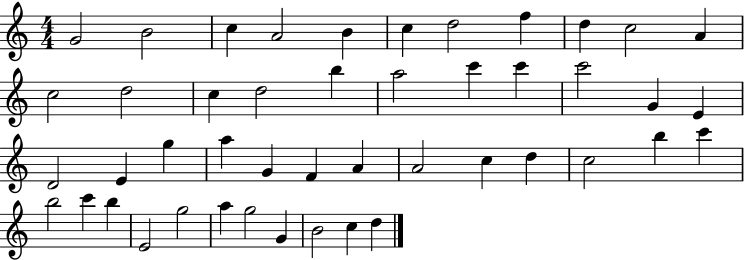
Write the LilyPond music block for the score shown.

{
  \clef treble
  \numericTimeSignature
  \time 4/4
  \key c \major
  g'2 b'2 | c''4 a'2 b'4 | c''4 d''2 f''4 | d''4 c''2 a'4 | \break c''2 d''2 | c''4 d''2 b''4 | a''2 c'''4 c'''4 | c'''2 g'4 e'4 | \break d'2 e'4 g''4 | a''4 g'4 f'4 a'4 | a'2 c''4 d''4 | c''2 b''4 c'''4 | \break b''2 c'''4 b''4 | e'2 g''2 | a''4 g''2 g'4 | b'2 c''4 d''4 | \break \bar "|."
}